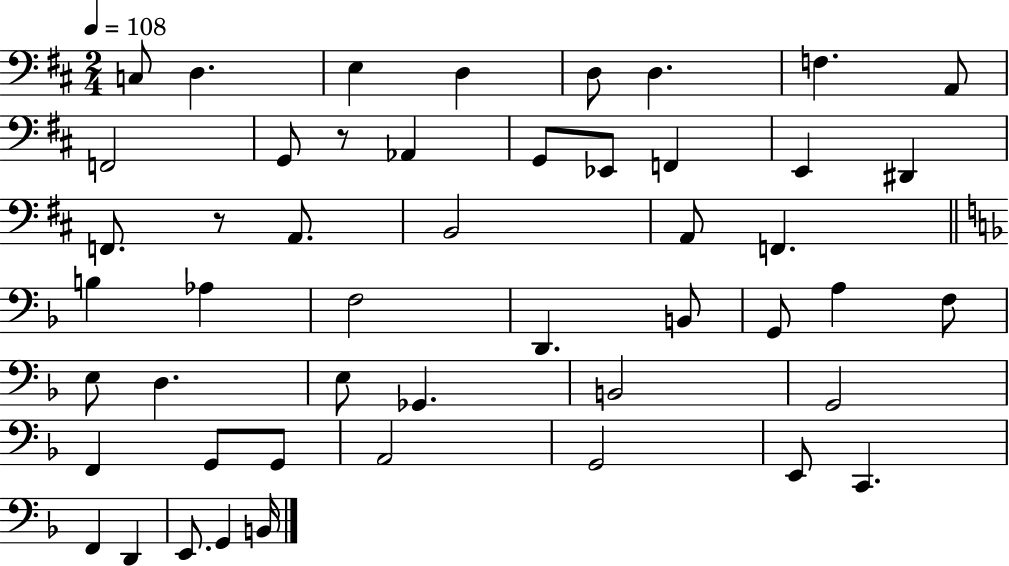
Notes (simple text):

C3/e D3/q. E3/q D3/q D3/e D3/q. F3/q. A2/e F2/h G2/e R/e Ab2/q G2/e Eb2/e F2/q E2/q D#2/q F2/e. R/e A2/e. B2/h A2/e F2/q. B3/q Ab3/q F3/h D2/q. B2/e G2/e A3/q F3/e E3/e D3/q. E3/e Gb2/q. B2/h G2/h F2/q G2/e G2/e A2/h G2/h E2/e C2/q. F2/q D2/q E2/e. G2/q B2/s